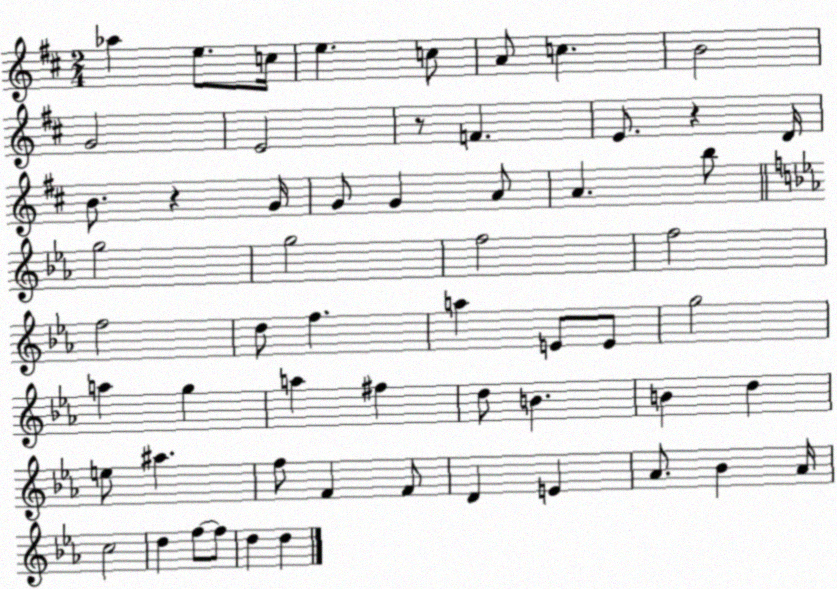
X:1
T:
M:2/4
L:1/8
K:D
_a2 e3/2 =c/2 | e3 =c | A =c3 | B4 |
G4 | E4 | z =F3 | E3/2 z2 D/2 |
B3/2 z2 G/2 | G G2 A | A3 b ||
K:Eb
g4 | g4 | f4 | f4 |
f4 | d f3 | =a2 =E =E | g4 |
=a2 g2 | =a2 ^f2 | d =B3 | =B2 d2 |
=e ^a3 | f F2 F | D2 =E2 | A3/2 B2 A/2 |
c4 | d2 f- f | d2 d2 |]